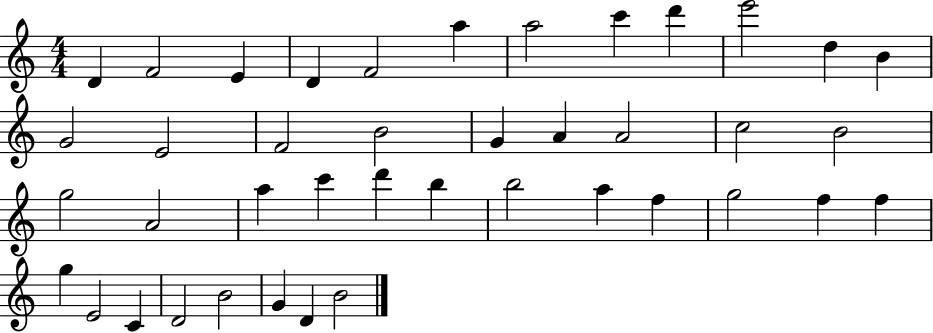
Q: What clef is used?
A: treble